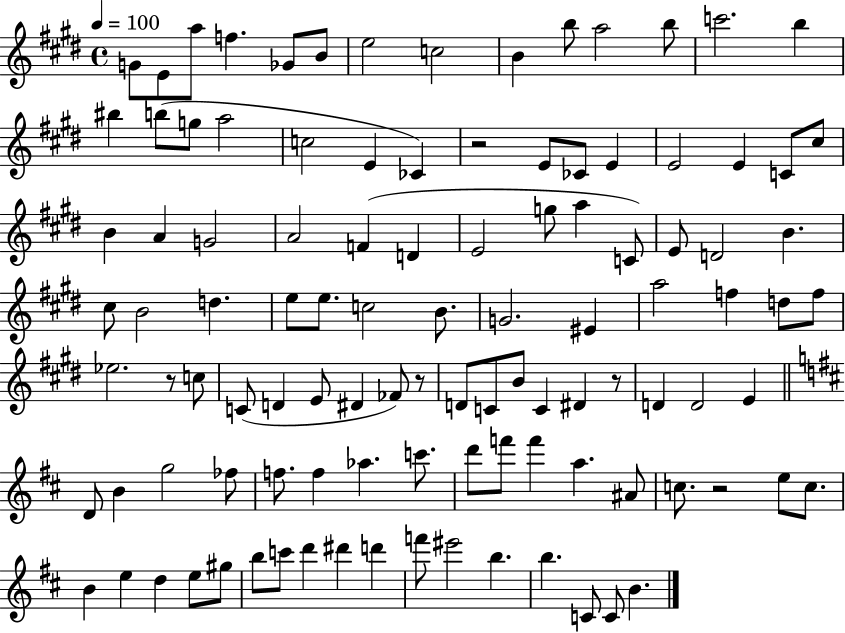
{
  \clef treble
  \time 4/4
  \defaultTimeSignature
  \key e \major
  \tempo 4 = 100
  g'8 e'8 a''8 f''4. ges'8 b'8 | e''2 c''2 | b'4 b''8 a''2 b''8 | c'''2. b''4 | \break bis''4 b''8( g''8 a''2 | c''2 e'4 ces'4) | r2 e'8 ces'8 e'4 | e'2 e'4 c'8 cis''8 | \break b'4 a'4 g'2 | a'2 f'4( d'4 | e'2 g''8 a''4 c'8) | e'8 d'2 b'4. | \break cis''8 b'2 d''4. | e''8 e''8. c''2 b'8. | g'2. eis'4 | a''2 f''4 d''8 f''8 | \break ees''2. r8 c''8 | c'8( d'4 e'8 dis'4 fes'8) r8 | d'8 c'8 b'8 c'4 dis'4 r8 | d'4 d'2 e'4 | \break \bar "||" \break \key d \major d'8 b'4 g''2 fes''8 | f''8. f''4 aes''4. c'''8. | d'''8 f'''8 f'''4 a''4. ais'8 | c''8. r2 e''8 c''8. | \break b'4 e''4 d''4 e''8 gis''8 | b''8 c'''8 d'''4 dis'''4 d'''4 | f'''8 eis'''2 b''4. | b''4. c'8 c'8 b'4. | \break \bar "|."
}